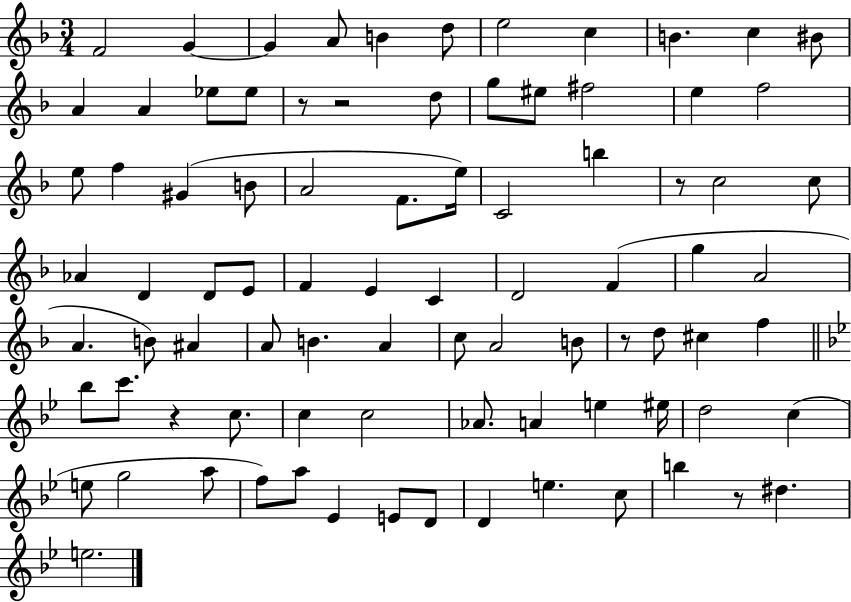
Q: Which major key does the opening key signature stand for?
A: F major